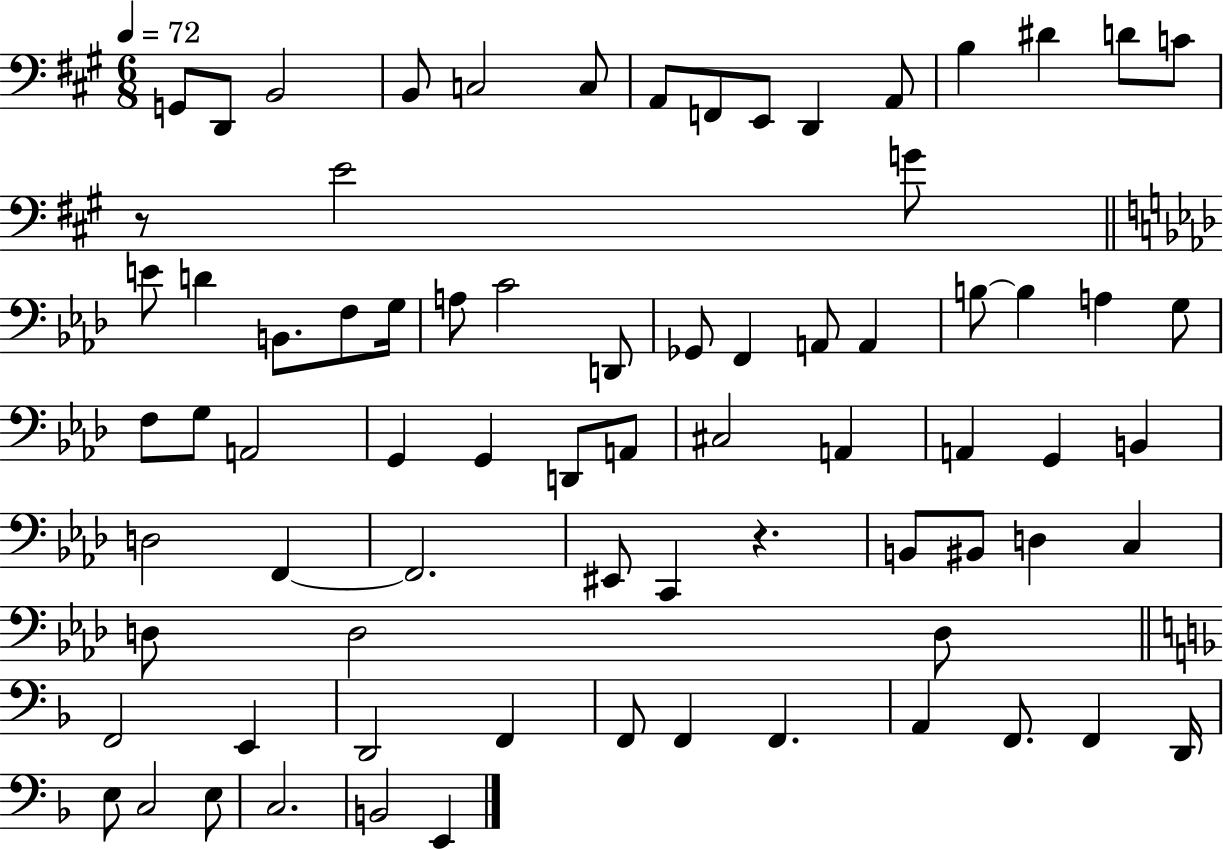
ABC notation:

X:1
T:
M:6/8
L:1/8
Q:1/4=72
K:A clef=bass
=G,, D,, B,,4 | B,, =C,4 =C, | A,, =F,, E,, D,,2 A,, | B,2 ^D2 =D =C |
z E4 =G ||
K:Ab clef=bass
=E =D2 =B,,3/2 F, G,/2 | =A, C4 =D,, | _G,, F,,2 =A,, =A,,2 | =B,- =B,2 =A,2 G, |
F, G, =A,,4 | G,,2 G,,2 =D,, =A,, | ^C,4 =A,,2 | =A,,2 G,,2 =B,,2 |
=D,4 F,,2- | F,,6 | ^E,, C,,2 z3 | =B,, ^B,, =D,2 C,2 |
=D, =D,4 =D, ||
K:F clef=bass
F,,4 E,,2 | D,,4 F,,2 | F,, F,,2 F,,3 | A,,2 F,,3/2 F,,2 D,,/2 |
E, C,4 E, | C,6 | =B,,4 E,,2 |]